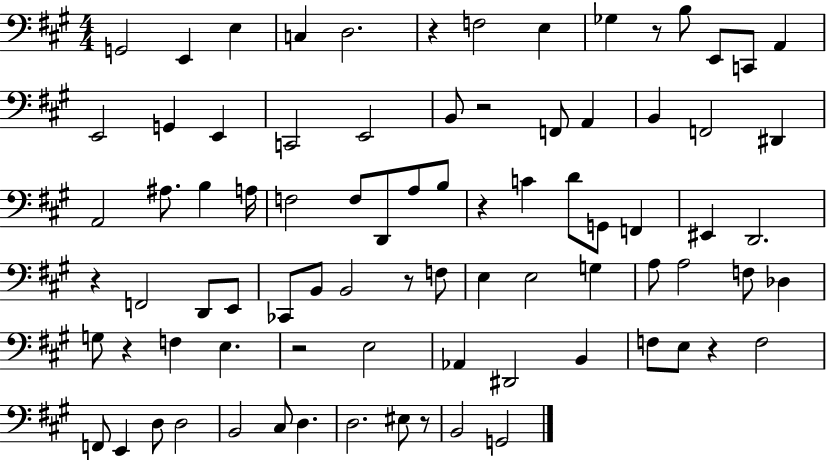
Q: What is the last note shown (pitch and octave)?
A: G2